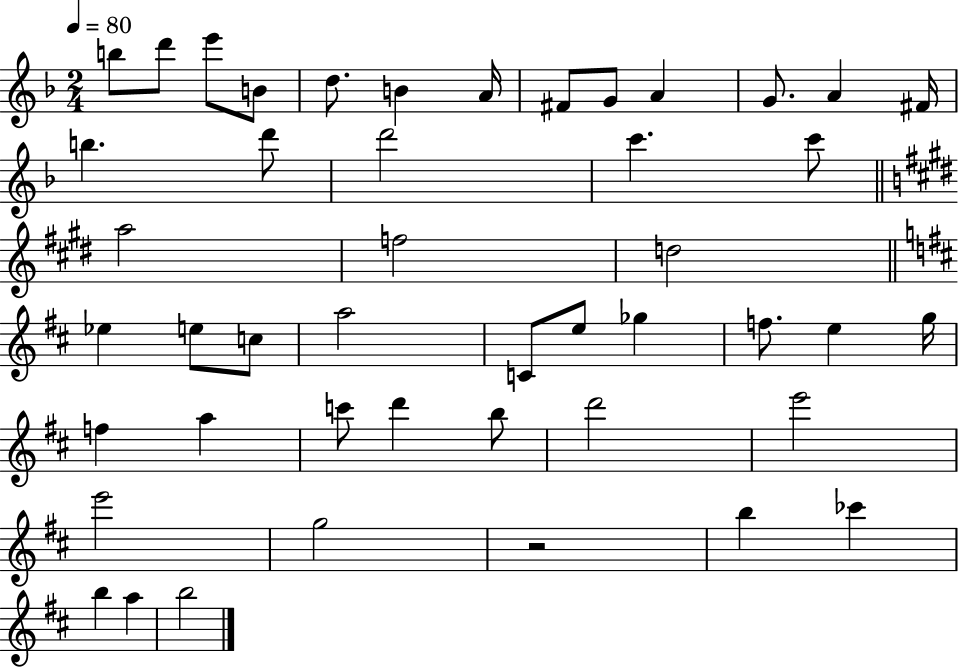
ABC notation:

X:1
T:
M:2/4
L:1/8
Q:1/4=80
K:F
=b d' e' =B | d3/2 =B2 A/2 | ^F G A2 | G3/2 A2 ^F/2 |
=b3 d' | d'4 | c'3 c' ||
K:E
a4 | =f4 | =d4 ||
K:D
_e2 =e =c | a4 | =C e _g2 | =f3/2 e2 g/2 |
=f2 a2 | =c' d'2 b | d'4 | e'4 |
e'4 | g4 | z4 | b2 _c'2 |
b2 a2 | b4 |]